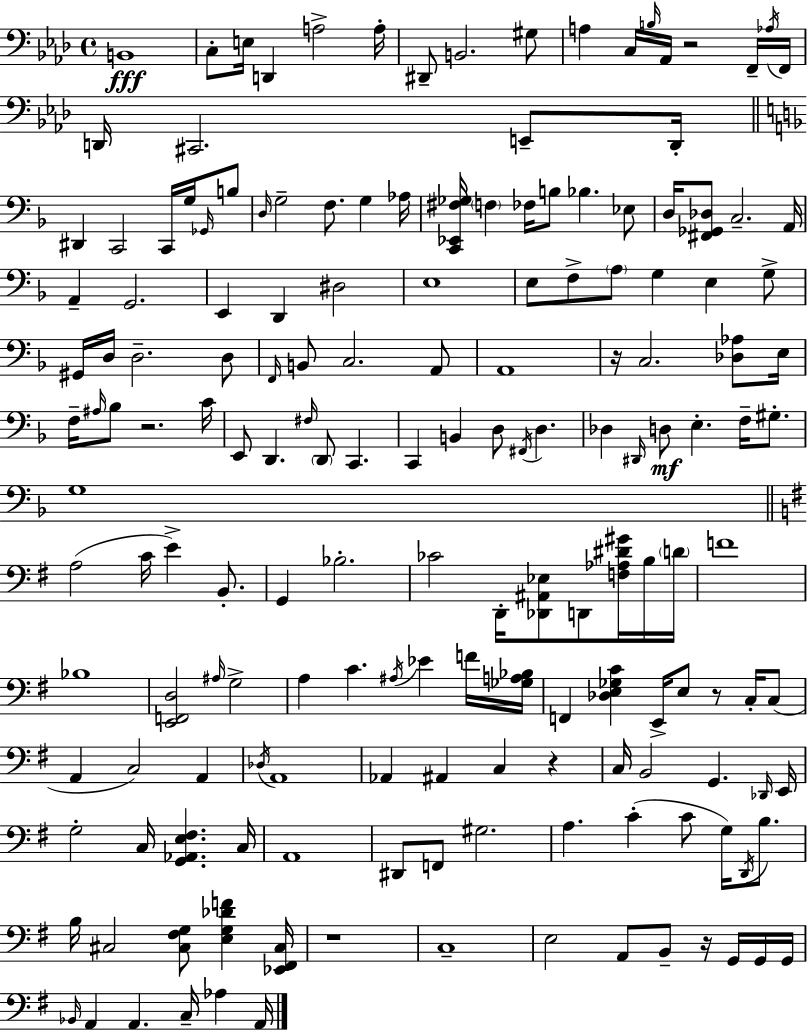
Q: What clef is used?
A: bass